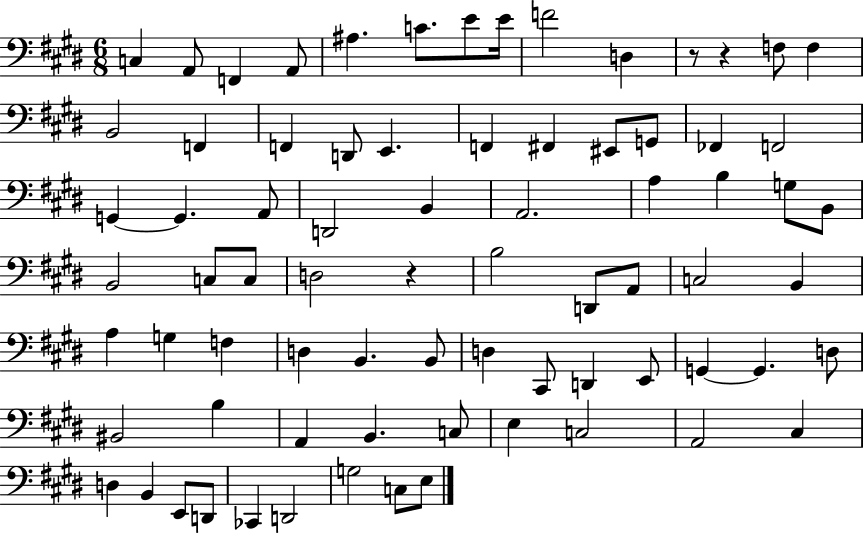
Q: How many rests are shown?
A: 3